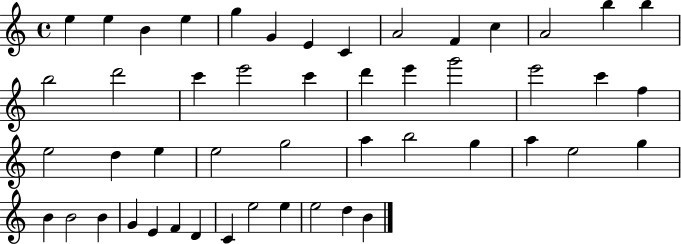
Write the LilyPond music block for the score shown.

{
  \clef treble
  \time 4/4
  \defaultTimeSignature
  \key c \major
  e''4 e''4 b'4 e''4 | g''4 g'4 e'4 c'4 | a'2 f'4 c''4 | a'2 b''4 b''4 | \break b''2 d'''2 | c'''4 e'''2 c'''4 | d'''4 e'''4 g'''2 | e'''2 c'''4 f''4 | \break e''2 d''4 e''4 | e''2 g''2 | a''4 b''2 g''4 | a''4 e''2 g''4 | \break b'4 b'2 b'4 | g'4 e'4 f'4 d'4 | c'4 e''2 e''4 | e''2 d''4 b'4 | \break \bar "|."
}